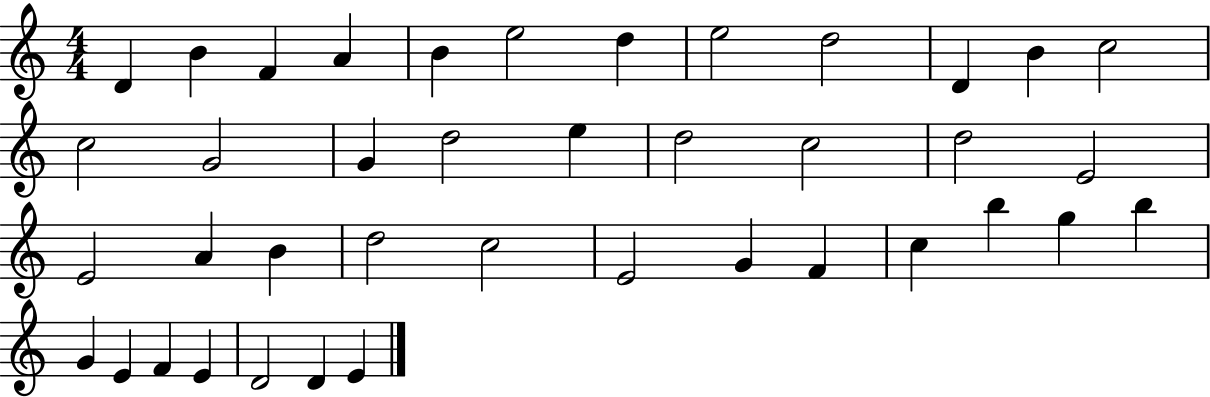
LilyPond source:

{
  \clef treble
  \numericTimeSignature
  \time 4/4
  \key c \major
  d'4 b'4 f'4 a'4 | b'4 e''2 d''4 | e''2 d''2 | d'4 b'4 c''2 | \break c''2 g'2 | g'4 d''2 e''4 | d''2 c''2 | d''2 e'2 | \break e'2 a'4 b'4 | d''2 c''2 | e'2 g'4 f'4 | c''4 b''4 g''4 b''4 | \break g'4 e'4 f'4 e'4 | d'2 d'4 e'4 | \bar "|."
}